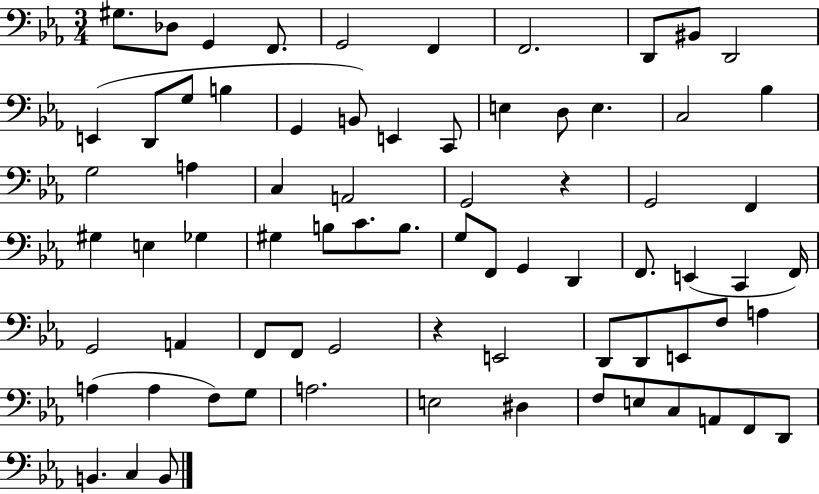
G#3/e. Db3/e G2/q F2/e. G2/h F2/q F2/h. D2/e B#2/e D2/h E2/q D2/e G3/e B3/q G2/q B2/e E2/q C2/e E3/q D3/e E3/q. C3/h Bb3/q G3/h A3/q C3/q A2/h G2/h R/q G2/h F2/q G#3/q E3/q Gb3/q G#3/q B3/e C4/e. B3/e. G3/e F2/e G2/q D2/q F2/e. E2/q C2/q F2/s G2/h A2/q F2/e F2/e G2/h R/q E2/h D2/e D2/e E2/e F3/e A3/q A3/q A3/q F3/e G3/e A3/h. E3/h D#3/q F3/e E3/e C3/e A2/e F2/e D2/e B2/q. C3/q B2/e